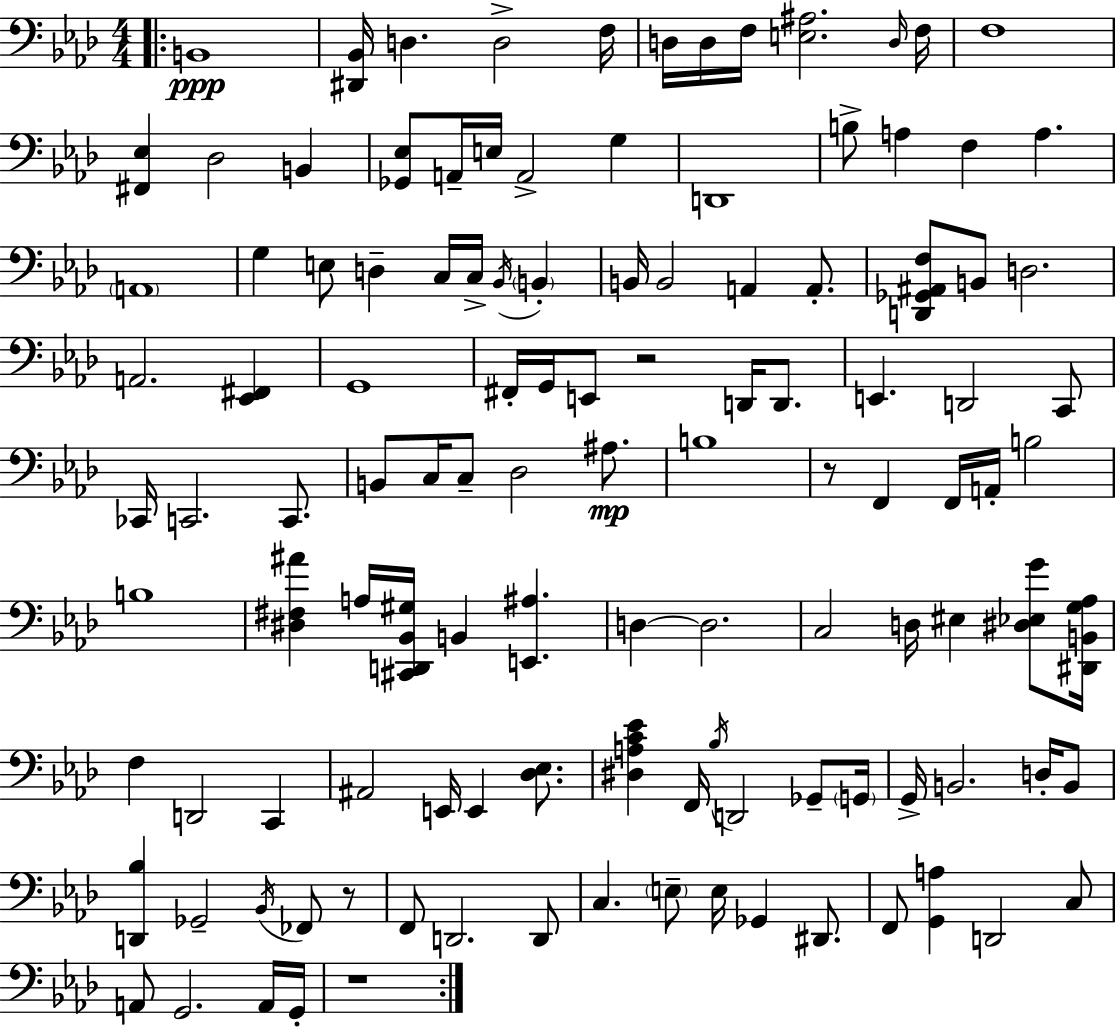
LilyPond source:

{
  \clef bass
  \numericTimeSignature
  \time 4/4
  \key aes \major
  \repeat volta 2 { \bar ".|:" b,1\ppp | <dis, bes,>16 d4. d2-> f16 | d16 d16 f16 <e ais>2. \grace { d16 } f16 | f1 | \break <fis, ees>4 des2 b,4 | <ges, ees>8 a,16-- e16 a,2-> g4 | d,1 | b8-> a4 f4 a4. | \break \parenthesize a,1 | g4 e8 d4-- c16 c16-> \acciaccatura { bes,16 } \parenthesize b,4-. | b,16 b,2 a,4 a,8.-. | <d, ges, ais, f>8 b,8 d2. | \break a,2. <ees, fis,>4 | g,1 | fis,16-. g,16 e,8 r2 d,16 d,8. | e,4. d,2 c,8 | \break ces,16 c,2. c,8. | b,8 c16 c8-- des2 ais8.\mp | b1 | r8 f,4 f,16 a,16-. b2 | \break b1 | <dis fis ais'>4 a16 <cis, d, bes, gis>16 b,4 <e, ais>4. | d4~ d2. | c2 d16 eis4 <dis ees g'>8 <dis, b, g aes>16 | \break f4 d,2 c,4 | ais,2 e,16 e,4 <des ees>8. | <dis a c' ees'>4 f,16 \acciaccatura { bes16 } d,2 ges,8-- \parenthesize g,16 | g,16-> b,2. d16-. b,8 | \break <d, bes>4 ges,2-- \acciaccatura { bes,16 } fes,8 r8 | f,8 d,2. d,8 | c4. \parenthesize e8-- e16 ges,4 dis,8. | f,8 <g, a>4 d,2 c8 | \break a,8 g,2. a,16 g,16-. | r1 | }
}